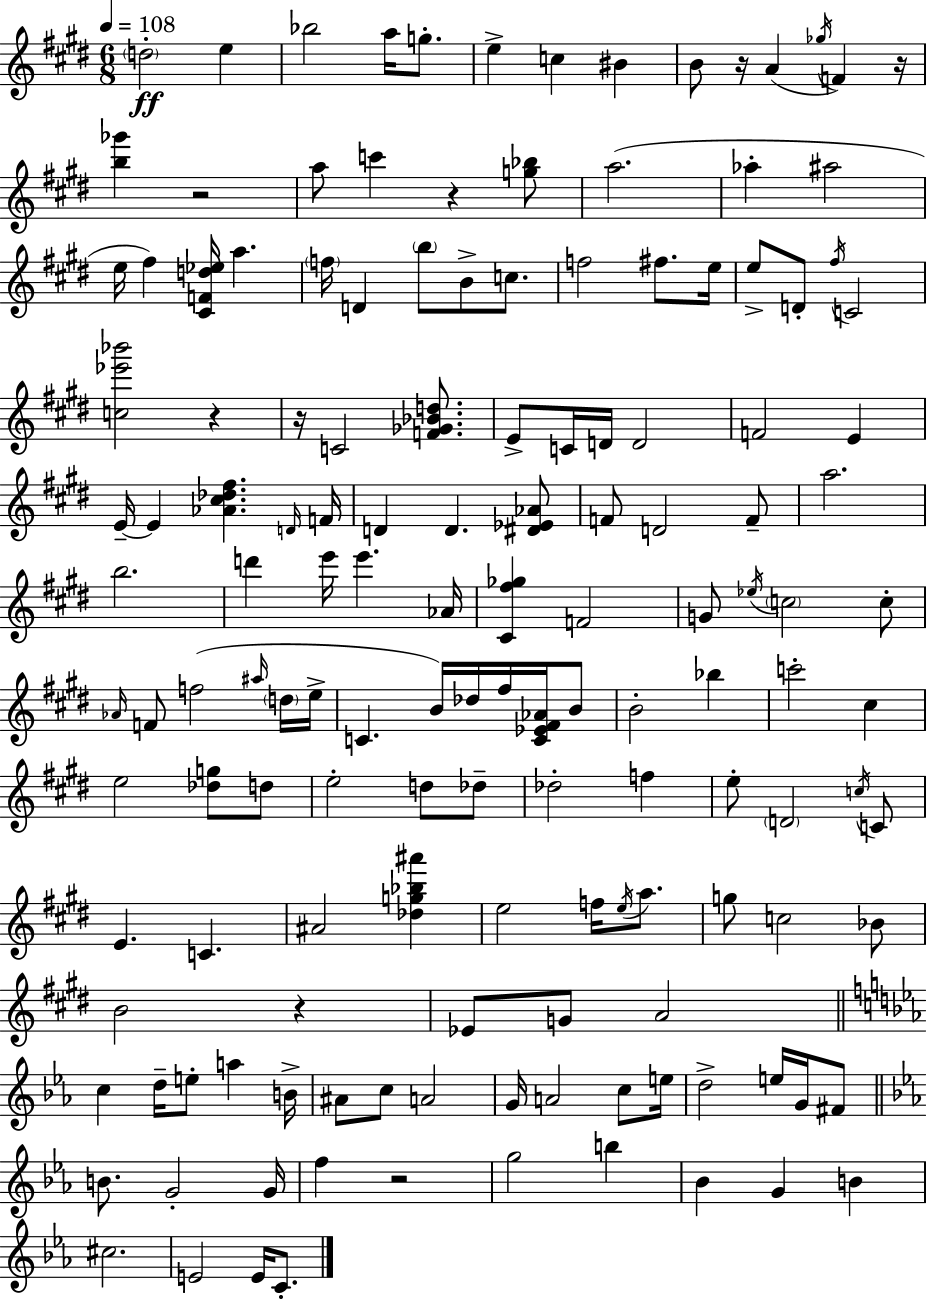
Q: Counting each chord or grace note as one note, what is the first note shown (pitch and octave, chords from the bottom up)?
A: D5